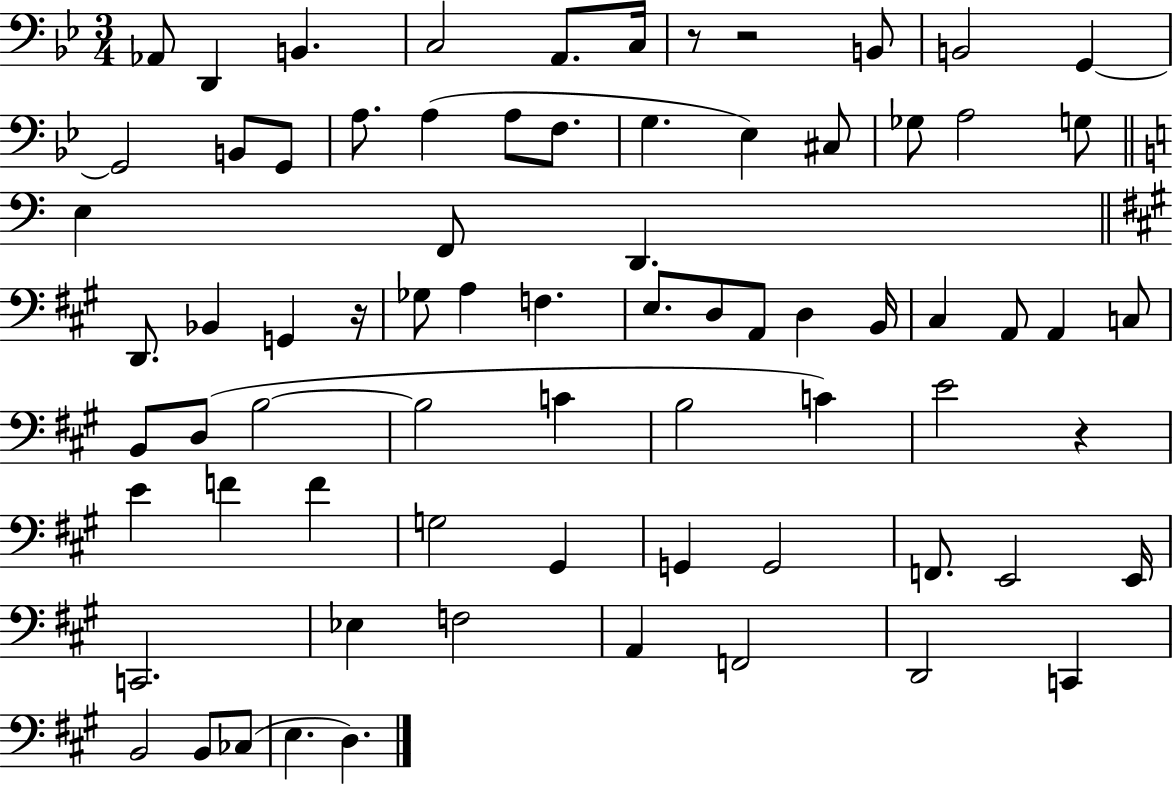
X:1
T:
M:3/4
L:1/8
K:Bb clef=bass
_A,, D,,2 =B,,3 | C,4 A,,3/2 C,/2 | z z4 =B,, | =B,,4 G,,2- |
G,,4 =B,, G,, | A,3/2 (A,2 A, F,3/2 | G,3 E,2) ^C, | _G, A,4 =G, ||
K:C clef=bass
E,2 F,, D,,3 ||
K:A clef=bass
D,,3/2 _B,,2 =G,,2 z/2 | _G, A,2 =F,3 | E,3/2 D, A,, D,2 B,,/2 | C,2 A,, A,,2 =C, |
B,, (D, B,4- | B,4 =C2 | B,4 =C2) | E4 z2 |
E2 =F2 =F2 | =G,4 ^G,,2 | =G,,2 =G,,4 | =F,,3/2 E,,4 E,,/2 |
=C,,6 | _E,2 =F,4 | A,,2 =F,,4 | D,,4 =C,,2 |
B,,4 B,, (_C, | E,3 D,3) |]